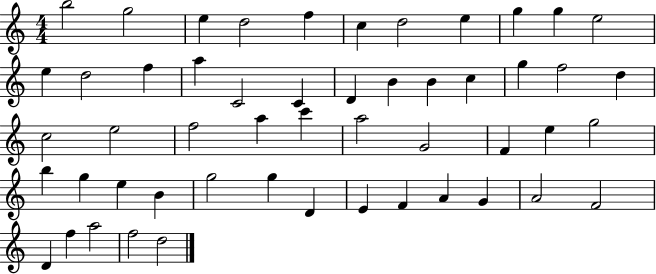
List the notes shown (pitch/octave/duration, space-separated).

B5/h G5/h E5/q D5/h F5/q C5/q D5/h E5/q G5/q G5/q E5/h E5/q D5/h F5/q A5/q C4/h C4/q D4/q B4/q B4/q C5/q G5/q F5/h D5/q C5/h E5/h F5/h A5/q C6/q A5/h G4/h F4/q E5/q G5/h B5/q G5/q E5/q B4/q G5/h G5/q D4/q E4/q F4/q A4/q G4/q A4/h F4/h D4/q F5/q A5/h F5/h D5/h